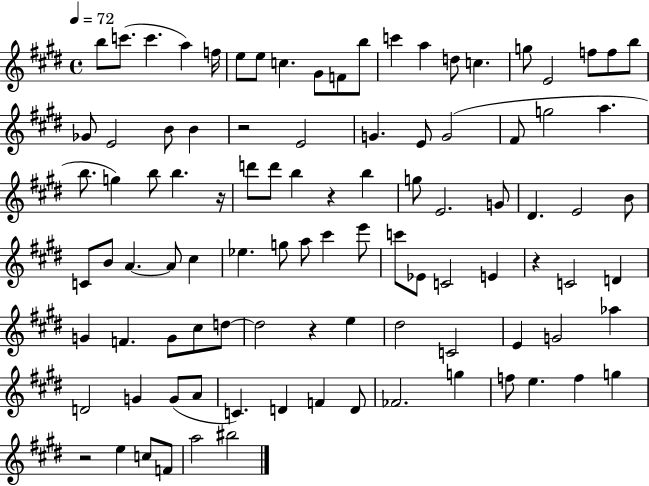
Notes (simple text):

B5/e C6/e. C6/q. A5/q F5/s E5/e E5/e C5/q. G#4/e F4/e B5/e C6/q A5/q D5/e C5/q. G5/e E4/h F5/e F5/e B5/e Gb4/e E4/h B4/e B4/q R/h E4/h G4/q. E4/e G4/h F#4/e G5/h A5/q. B5/e. G5/q B5/e B5/q. R/s D6/e D6/e B5/q R/q B5/q G5/e E4/h. G4/e D#4/q. E4/h B4/e C4/e B4/e A4/q. A4/e C#5/q Eb5/q. G5/e A5/e C#6/q E6/e C6/e Eb4/e C4/h E4/q R/q C4/h D4/q G4/q F4/q. G4/e C#5/e D5/e D5/h R/q E5/q D#5/h C4/h E4/q G4/h Ab5/q D4/h G4/q G4/e A4/e C4/q. D4/q F4/q D4/e Fb4/h. G5/q F5/e E5/q. F5/q G5/q R/h E5/q C5/e F4/e A5/h B#5/h